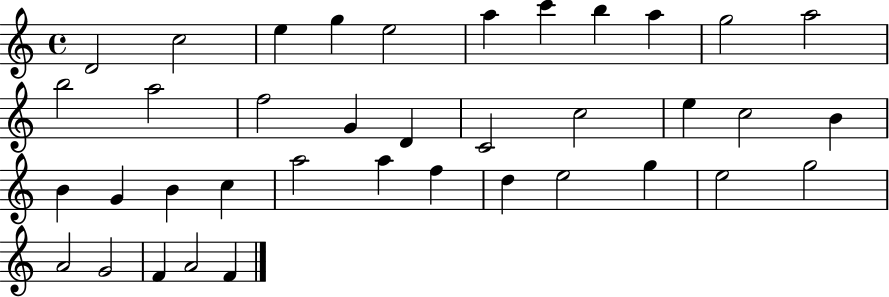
D4/h C5/h E5/q G5/q E5/h A5/q C6/q B5/q A5/q G5/h A5/h B5/h A5/h F5/h G4/q D4/q C4/h C5/h E5/q C5/h B4/q B4/q G4/q B4/q C5/q A5/h A5/q F5/q D5/q E5/h G5/q E5/h G5/h A4/h G4/h F4/q A4/h F4/q